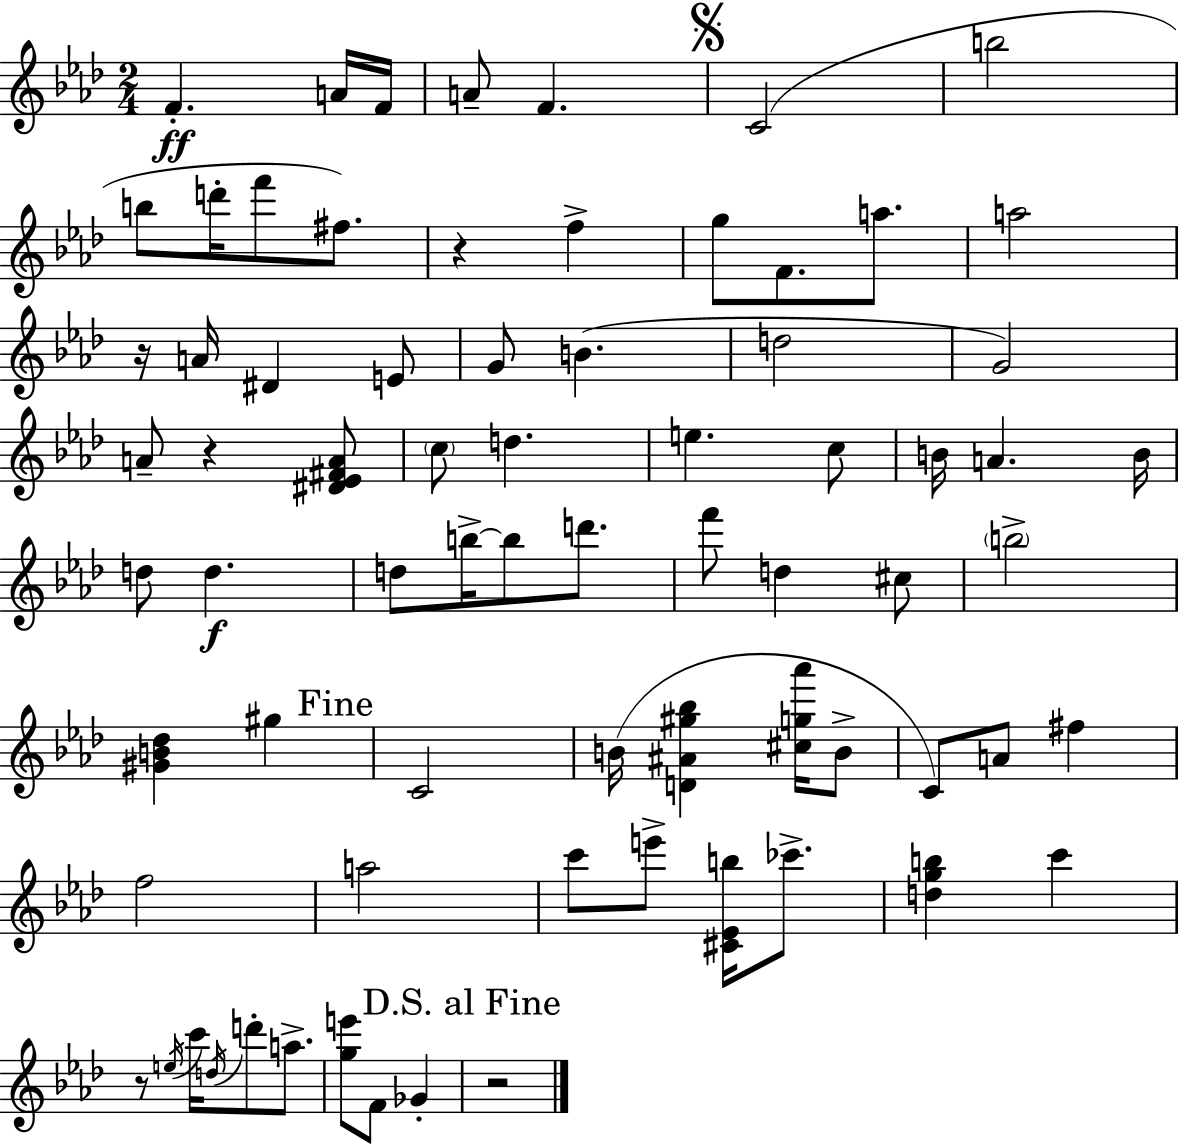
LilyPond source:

{
  \clef treble
  \numericTimeSignature
  \time 2/4
  \key aes \major
  f'4.-.\ff a'16 f'16 | a'8-- f'4. | \mark \markup { \musicglyph "scripts.segno" } c'2( | b''2 | \break b''8 d'''16-. f'''8 fis''8.) | r4 f''4-> | g''8 f'8. a''8. | a''2 | \break r16 a'16 dis'4 e'8 | g'8 b'4.( | d''2 | g'2) | \break a'8-- r4 <dis' ees' fis' a'>8 | \parenthesize c''8 d''4. | e''4. c''8 | b'16 a'4. b'16 | \break d''8 d''4.\f | d''8 b''16->~ b''8 d'''8. | f'''8 d''4 cis''8 | \parenthesize b''2-> | \break <gis' b' des''>4 gis''4 | \once \override Score.RehearsalMark.break-visibility = #begin-of-line-invisible \once \override Score.RehearsalMark.self-alignment-X = #RIGHT \mark "Fine" c'2 | b'16( <d' ais' gis'' bes''>4 <cis'' g'' aes'''>16 b'8-> | c'8) a'8 fis''4 | \break f''2 | a''2 | c'''8 e'''8-> <cis' ees' b''>16 ces'''8.-> | <d'' g'' b''>4 c'''4 | \break r8 \acciaccatura { e''16 } c'''16 \acciaccatura { d''16 } d'''8-. a''8.-> | <g'' e'''>8 f'8 ges'4-. | r2 | \once \override Score.RehearsalMark.break-visibility = #begin-of-line-invisible \once \override Score.RehearsalMark.self-alignment-X = #RIGHT \mark "D.S. al Fine" \bar "|."
}